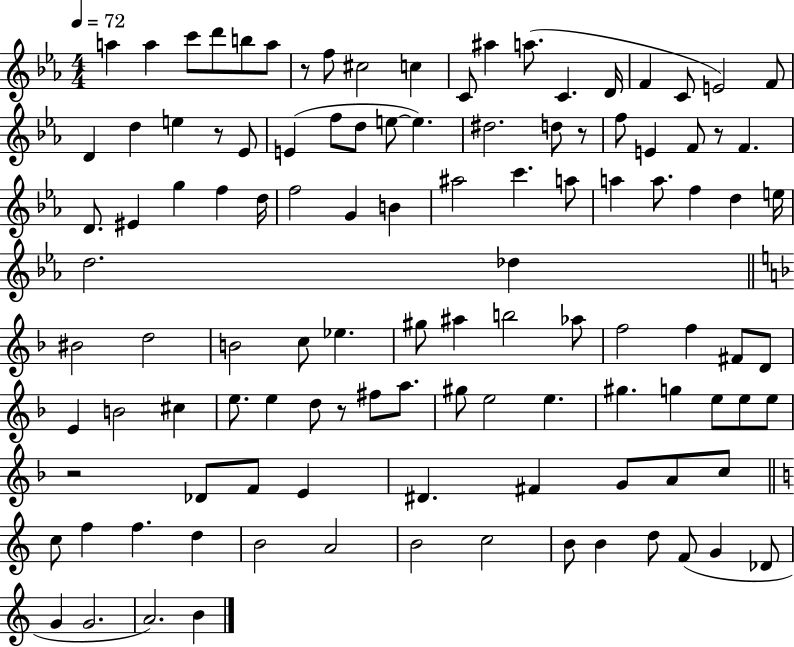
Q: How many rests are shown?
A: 6